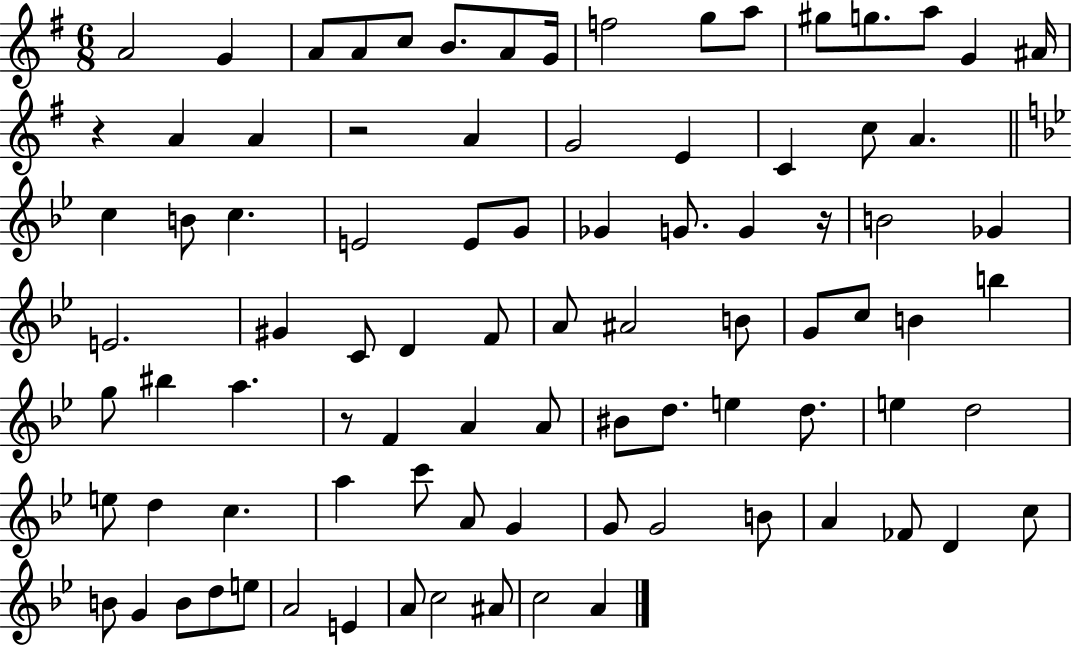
A4/h G4/q A4/e A4/e C5/e B4/e. A4/e G4/s F5/h G5/e A5/e G#5/e G5/e. A5/e G4/q A#4/s R/q A4/q A4/q R/h A4/q G4/h E4/q C4/q C5/e A4/q. C5/q B4/e C5/q. E4/h E4/e G4/e Gb4/q G4/e. G4/q R/s B4/h Gb4/q E4/h. G#4/q C4/e D4/q F4/e A4/e A#4/h B4/e G4/e C5/e B4/q B5/q G5/e B#5/q A5/q. R/e F4/q A4/q A4/e B#4/e D5/e. E5/q D5/e. E5/q D5/h E5/e D5/q C5/q. A5/q C6/e A4/e G4/q G4/e G4/h B4/e A4/q Fb4/e D4/q C5/e B4/e G4/q B4/e D5/e E5/e A4/h E4/q A4/e C5/h A#4/e C5/h A4/q